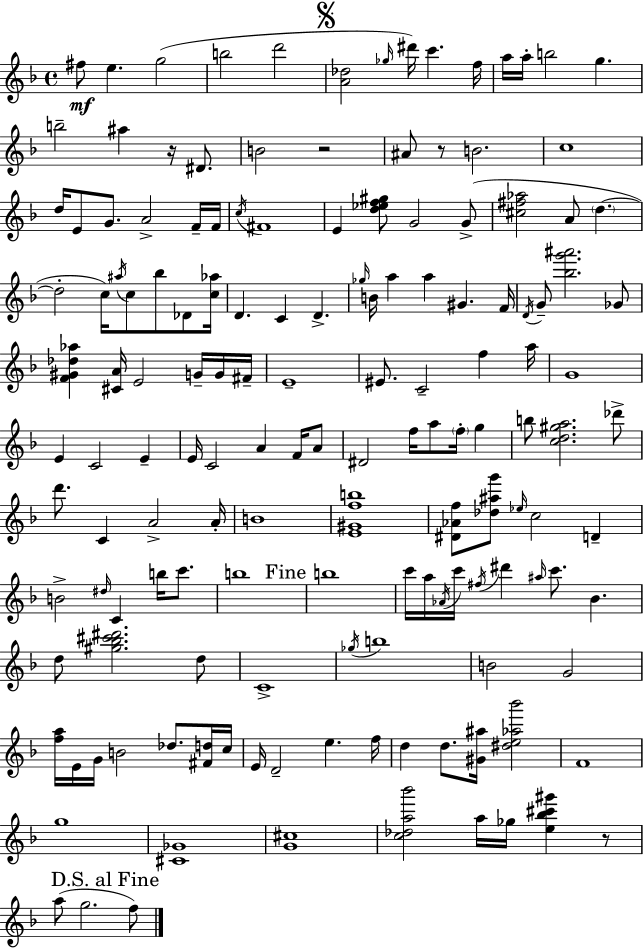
X:1
T:
M:C
L:1/8
K:F
!mf!^f e3 (g4 | =b4 d'4 !segno!| [A_d]4 {_g/2} ^d'/2) c'3 f/2 | a/2 .a/2 =b4 g3 |
!tenuto!=b4 ^a2 z/2 ^D3/2 | =B4 z4 | ^A z =B6 | c8 |
d/2 E G3/2 !accent!A4 !tenuto!F/2 F/2 | {/c/2} ^F8 | E2 [d_ef^g] =G4 (!accent!=G | [^c^f_a]4 =A d3- |
.d4 c/2) {/^a/2} c b _D [c_a]/2 | D3 C2 !accent!D3 | {_g/2} =B/2 a2 a2 ^G3 F/2 | {/D/2} !tenuto!G [bg'^a']6 _G |
[F^G_d_a]2 [^C=A]/2 E4 !tenuto!=G/2 =G/2 !tenuto!^F/2 | !tenuto!E8 | ^E3/2 !tenuto!C4 f2 a/2 | G8 |
E2 C4 !tenuto!E2 | E/2 C4 A2 F/2 A | ^D4 f/2 a .f/2 g2 | =b [cd^ga]6 !accent!_d' |
d'3/2 C2 !accent!A4 .A/2 | =B8 | [E^Gf=b]8 | [^D_Af] [_d^ag'] {_e/2} c4 !tenuto!=D2 |
!accent!=B4 {^d/2} C2 =b/2 c'3/2 | =b8 "^Fine"| =b8 | c'/2 a/2 {/_A/2} c'/2 {/^f/2} ^d'2 {^a/2} c'3/2 B3 |
d [^gb^c'^d']6 =d | !accent!C8 | {/_g/2} =b8 | =B4 G4 |
[fa]/2 E/2 G/2 =B4 _d3/2 [^F=d]/2 c/2 | E/2 !tenuto!D4 e3 f/2 | d2 d3/2 [^G^a]/2 [^de_ab']4 | F8 |
g8 | [^C_G]8 | [G^c]8 | [c_dab']4 a/2 _g/2 [eb^c'^g']2 z |
(a g6 f) "^D.S. al Fine"|]